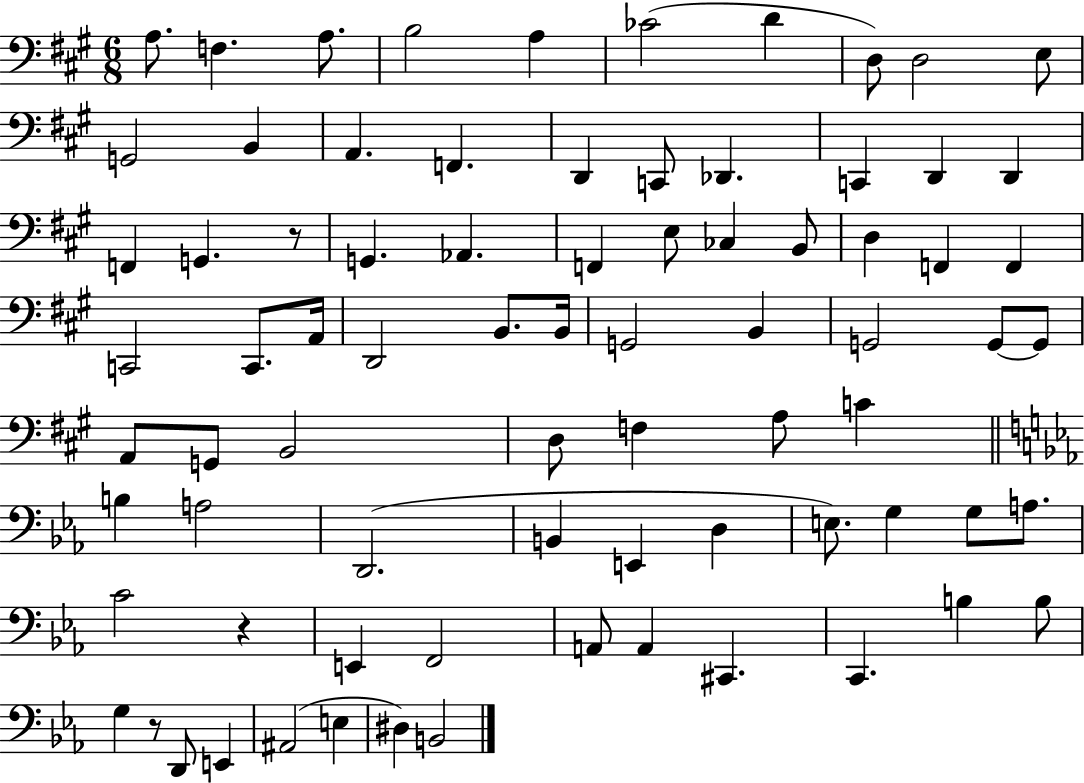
{
  \clef bass
  \numericTimeSignature
  \time 6/8
  \key a \major
  a8. f4. a8. | b2 a4 | ces'2( d'4 | d8) d2 e8 | \break g,2 b,4 | a,4. f,4. | d,4 c,8 des,4. | c,4 d,4 d,4 | \break f,4 g,4. r8 | g,4. aes,4. | f,4 e8 ces4 b,8 | d4 f,4 f,4 | \break c,2 c,8. a,16 | d,2 b,8. b,16 | g,2 b,4 | g,2 g,8~ g,8 | \break a,8 g,8 b,2 | d8 f4 a8 c'4 | \bar "||" \break \key ees \major b4 a2 | d,2.( | b,4 e,4 d4 | e8.) g4 g8 a8. | \break c'2 r4 | e,4 f,2 | a,8 a,4 cis,4. | c,4. b4 b8 | \break g4 r8 d,8 e,4 | ais,2( e4 | dis4) b,2 | \bar "|."
}